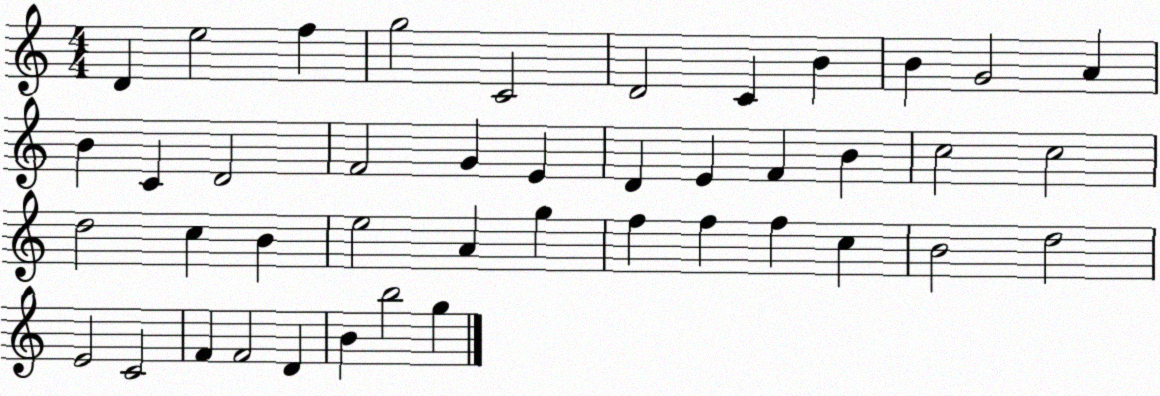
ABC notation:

X:1
T:
M:4/4
L:1/8
K:C
D2 e4 f2 | g4 C4 | D4 C2 B2 | B2 G4 A2 |
B2 C2 D4 | F4 G2 E2 | D2 E2 F2 B2 | c4 c4 |
d4 c2 B2 | e4 A2 g2 | f2 f2 f2 c2 | B4 d4 |
E4 C4 | F2 F4 D2 | B2 b4 g2 |]